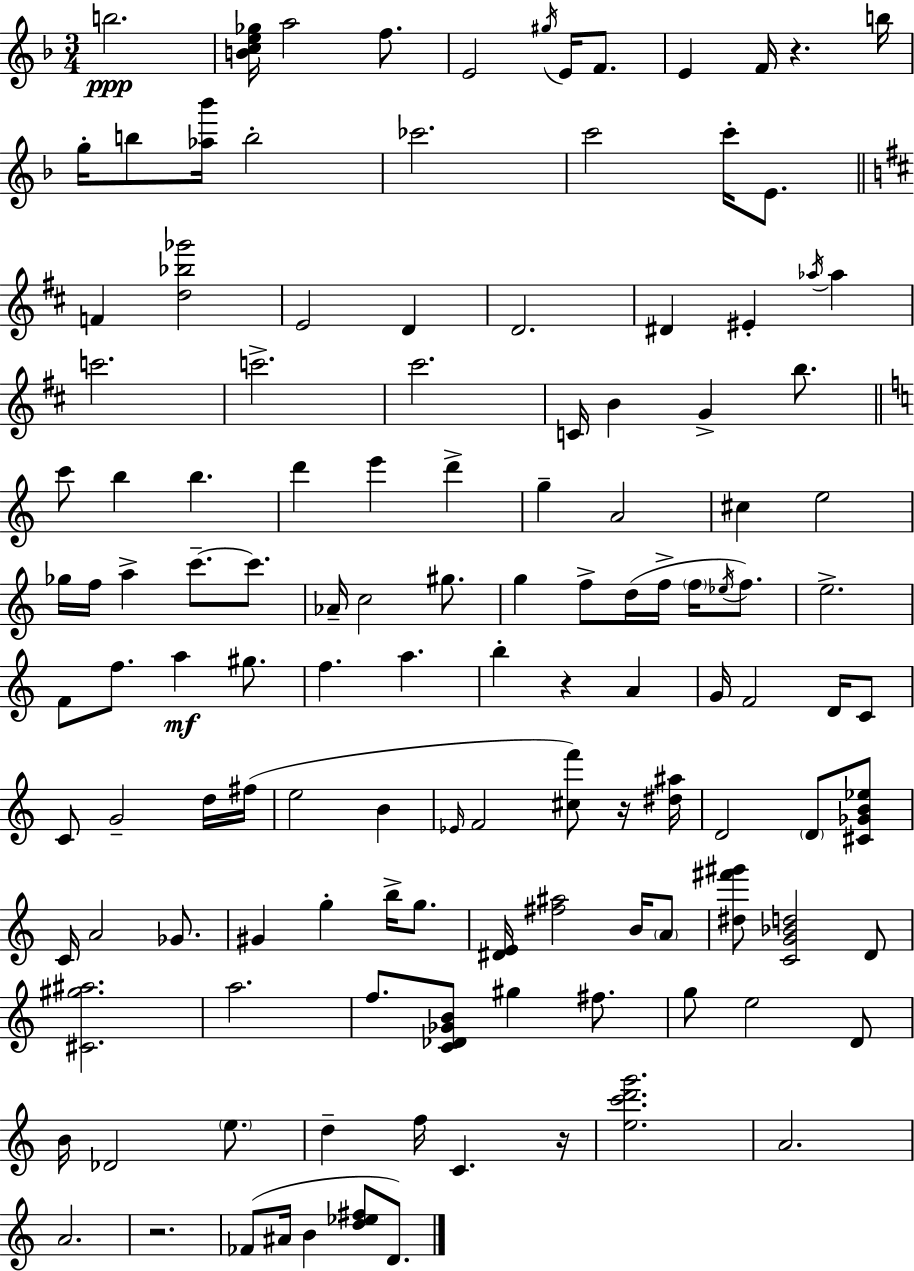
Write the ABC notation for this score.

X:1
T:
M:3/4
L:1/8
K:Dm
!ppp!=b6 | [=Bce_g]/2 a4 f3/2 | E4 {/^g/2} E/2 F3/2 | E2 F/2 z3 =b/2 |
.g/2 =b [_a_b']/2 .=b4 | _c'6 | c'4 .c'/2 E3/2 ||
K:D
=F2 [d_b_g']4 | E4 D2 | D6 | ^D2 .^E2 {/_a/2} _a2 |
=c'6 | !accent!=c'6 | c'6 | =C/2 B2 !accent!G2 b3/2 ||
K:Am
c' b2 b3 | d'2 e'2 !accent!d'2 | !tenuto!g2 A4 | ^c2 e4 |
_g/2 f/2 !accent!a2 !tenuto!c'3/2- c'3/2 | !tenuto!_A/2 c4 ^g3/2 | g2 !accent!f (d/2 !accent!f/2 f/2 {/_e/2} f3/2) | !accent!e6 |
F f3/2 !mf!a2 ^g3/2 | f3 a3 | .b2 z2 A2 | G/2 F4 D/2 C |
C !tenuto!G4 d/2 (^f/2 | e4 B2 | {_E/2} F4 [^cf']) z/2 [^d^a]/2 | D4 D [^C_GB_e] |
C/2 A4 _G3/2 | ^G2 .=g2 !accent!b/2 =g3/2 | [^DE]/2 [^f^a]4 B/2 =A | [^d^f'^g'] [C=G_B=d]4 =D |
[^C^g^a]6 | a6 | f3/2 [C_D_GB] ^g2 ^f3/2 | g e4 D |
B/2 _D4 e3/2 | !tenuto!d2 f/2 C3 z/2 | [ec'd'g']6 | A6 |
A6 | z6 | (_F ^A/2 B2 [d_e^f] D3/2) |]